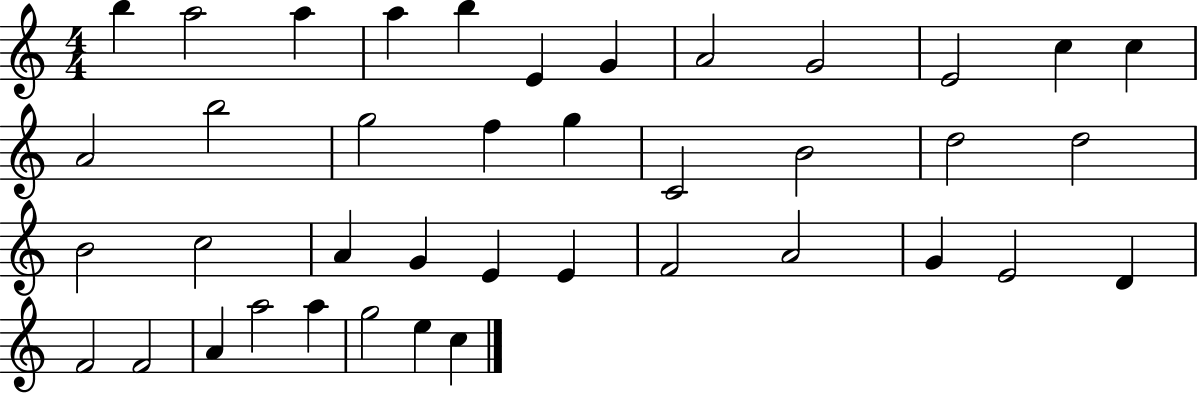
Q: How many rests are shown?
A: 0